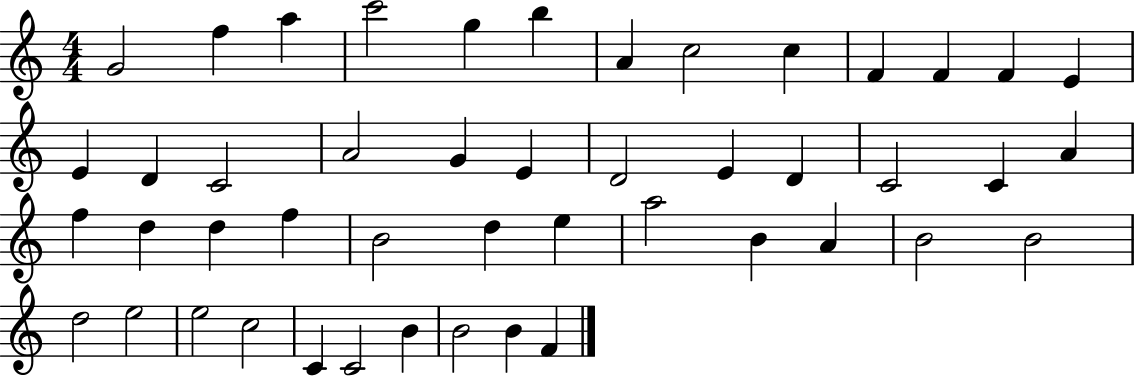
{
  \clef treble
  \numericTimeSignature
  \time 4/4
  \key c \major
  g'2 f''4 a''4 | c'''2 g''4 b''4 | a'4 c''2 c''4 | f'4 f'4 f'4 e'4 | \break e'4 d'4 c'2 | a'2 g'4 e'4 | d'2 e'4 d'4 | c'2 c'4 a'4 | \break f''4 d''4 d''4 f''4 | b'2 d''4 e''4 | a''2 b'4 a'4 | b'2 b'2 | \break d''2 e''2 | e''2 c''2 | c'4 c'2 b'4 | b'2 b'4 f'4 | \break \bar "|."
}